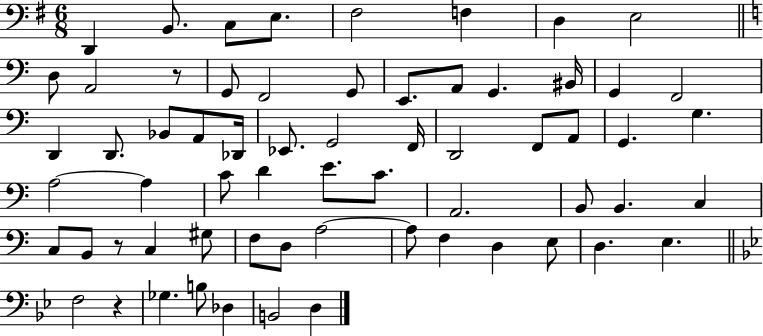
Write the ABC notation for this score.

X:1
T:
M:6/8
L:1/8
K:G clef=bass
D,,2 B,,3/2 C, E,3/2 | F,4 =F,2 | D,2 E,4 ||
K:C clef=bass
D, A,,4 z | G,, F,,4 G,, | E,,3/2 A,, G,,3 ^B,,/2 | G,,2 F,,4 |
D,,2 D,,3/2 _B,, A,, _D,,/2 | _E,,3/2 G,,4 F,,/2 | D,,4 F,, A,, | G,,3 G,3 |
A,4- A,2 | C D2 E3/2 C3/2 | A,,6 | B,, B,,3 C,2 |
C, B,, z C,2 ^G, | F, D, A,4- | A, F,2 D,2 E, | D,3 E,3 ||
K:Bb clef=bass
F,4 z2 | _G,3 =B, _D,2 | =B,,4 D,2 |]